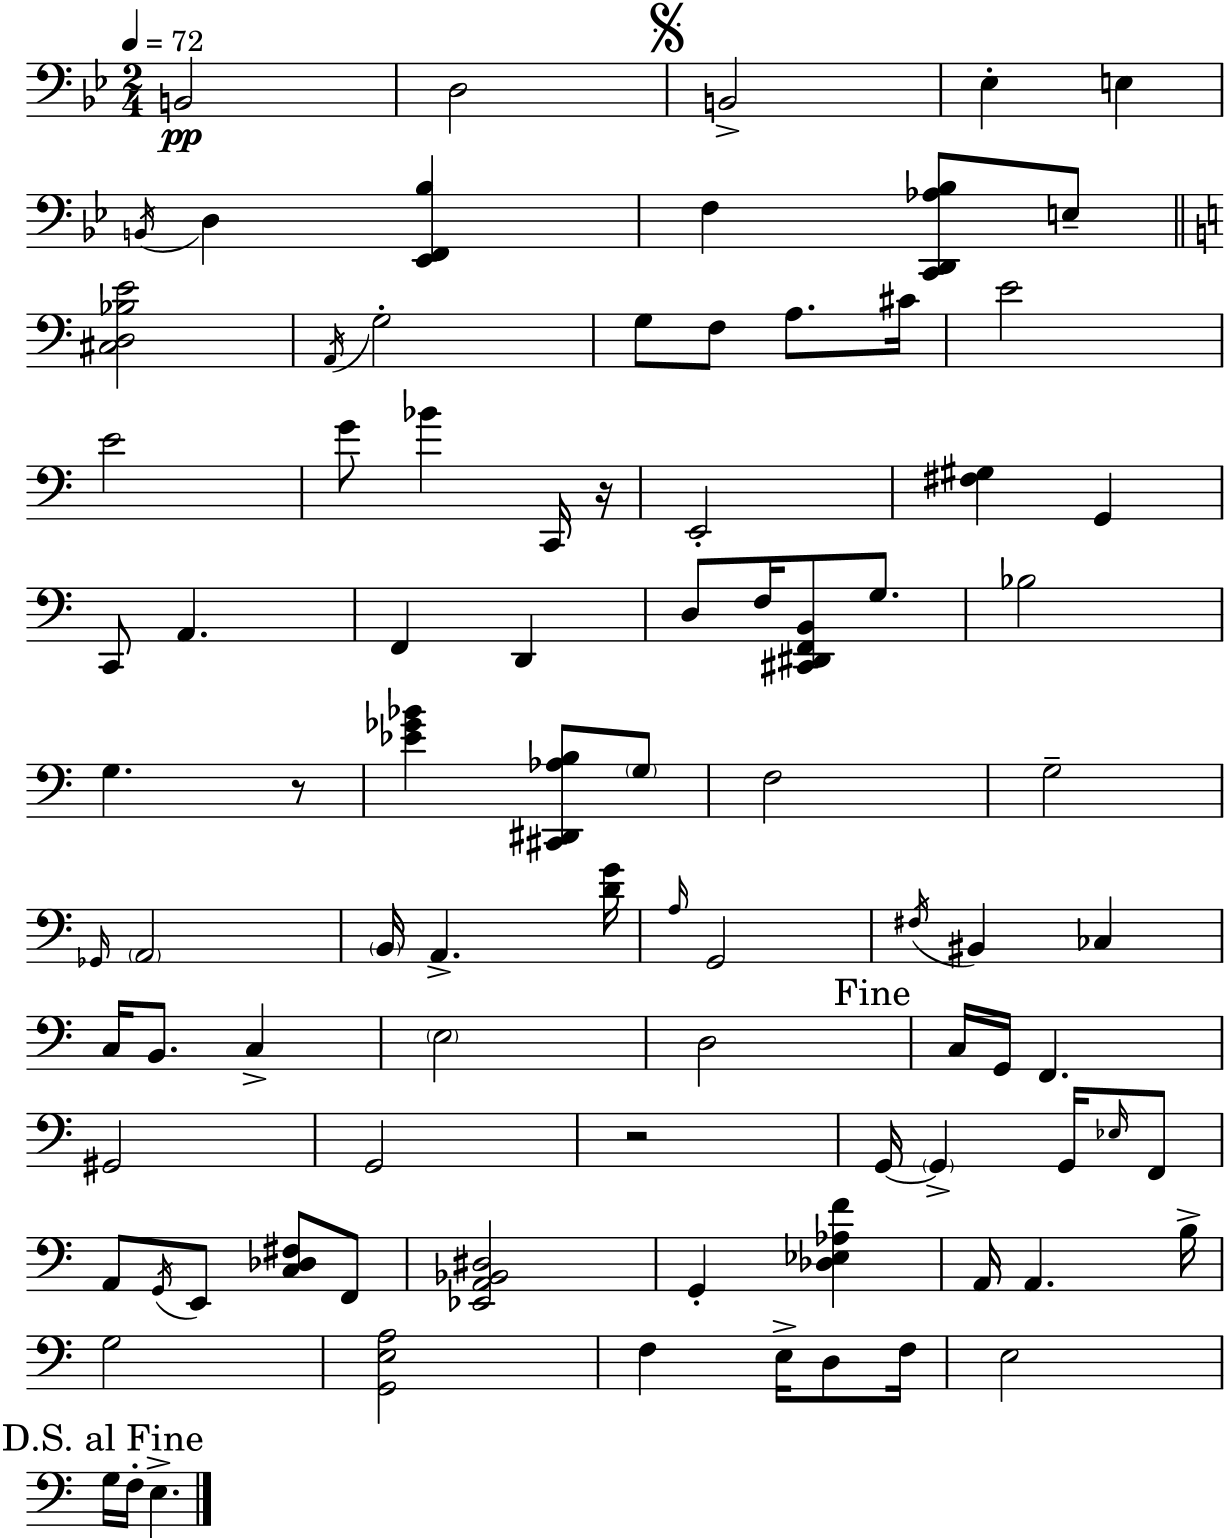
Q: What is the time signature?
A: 2/4